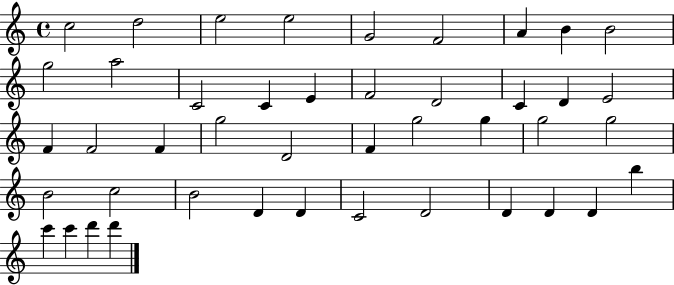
{
  \clef treble
  \time 4/4
  \defaultTimeSignature
  \key c \major
  c''2 d''2 | e''2 e''2 | g'2 f'2 | a'4 b'4 b'2 | \break g''2 a''2 | c'2 c'4 e'4 | f'2 d'2 | c'4 d'4 e'2 | \break f'4 f'2 f'4 | g''2 d'2 | f'4 g''2 g''4 | g''2 g''2 | \break b'2 c''2 | b'2 d'4 d'4 | c'2 d'2 | d'4 d'4 d'4 b''4 | \break c'''4 c'''4 d'''4 d'''4 | \bar "|."
}